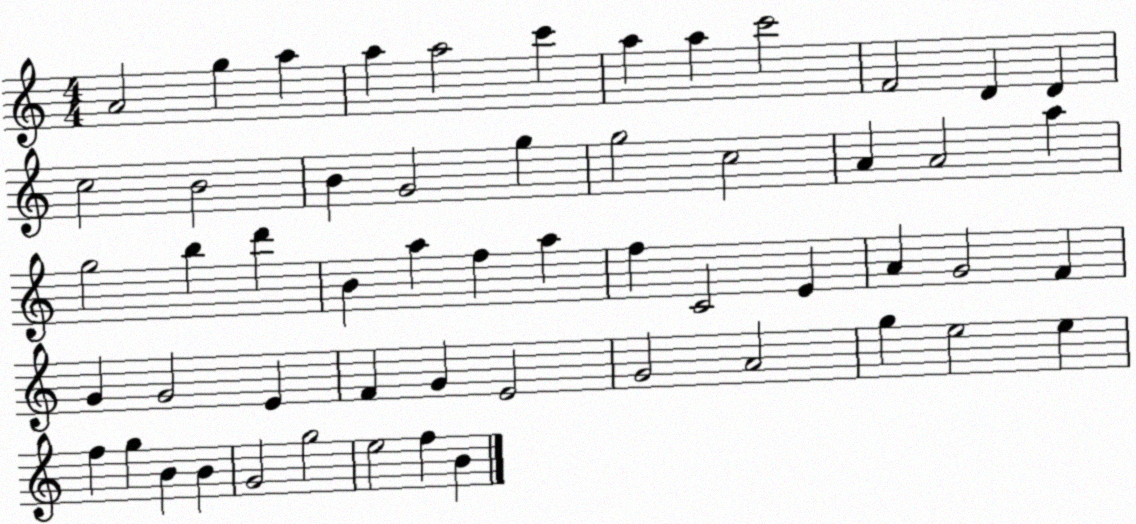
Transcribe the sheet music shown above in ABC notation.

X:1
T:
M:4/4
L:1/8
K:C
A4 g2 a2 | a2 a4 c'2 | a2 a2 c'4 | F4 D2 D2 |
c4 B4 | B2 G4 g2 | g4 c4 | A2 A4 a2 |
g4 b2 d'2 | B2 a2 f2 a2 | f2 C4 E2 | A2 G4 F2 |
G2 G4 E2 | F2 G2 E4 | G4 A4 | g2 e4 e2 |
f2 g2 B2 B2 | G4 g4 | e4 f2 B2 |]